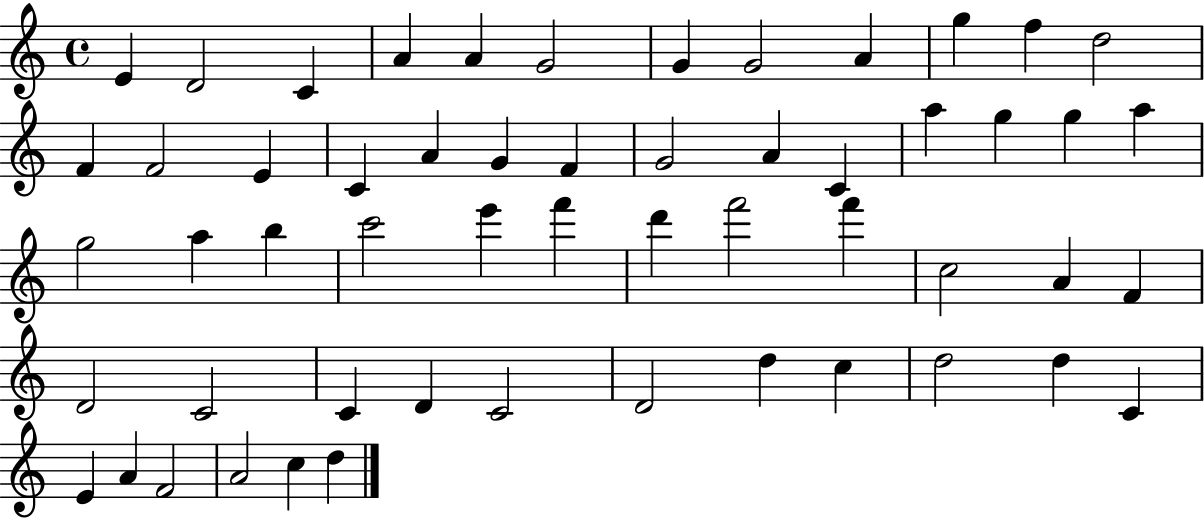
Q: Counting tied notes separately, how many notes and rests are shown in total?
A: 55